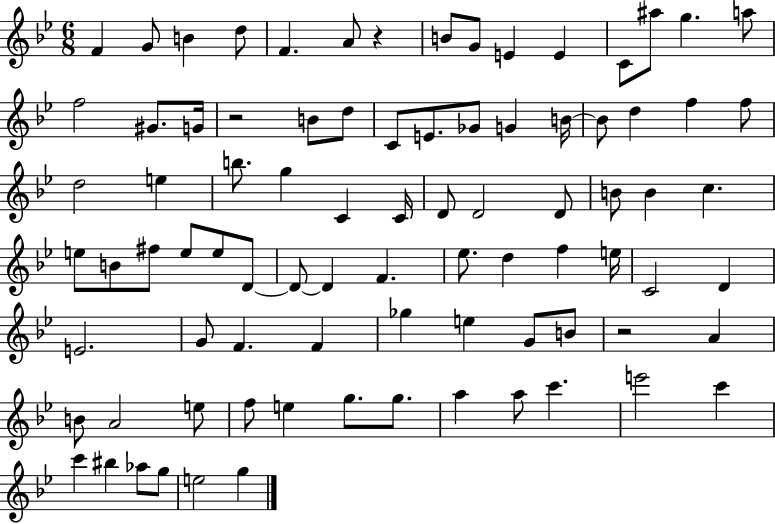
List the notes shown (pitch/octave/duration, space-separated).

F4/q G4/e B4/q D5/e F4/q. A4/e R/q B4/e G4/e E4/q E4/q C4/e A#5/e G5/q. A5/e F5/h G#4/e. G4/s R/h B4/e D5/e C4/e E4/e. Gb4/e G4/q B4/s B4/e D5/q F5/q F5/e D5/h E5/q B5/e. G5/q C4/q C4/s D4/e D4/h D4/e B4/e B4/q C5/q. E5/e B4/e F#5/e E5/e E5/e D4/e D4/e D4/q F4/q. Eb5/e. D5/q F5/q E5/s C4/h D4/q E4/h. G4/e F4/q. F4/q Gb5/q E5/q G4/e B4/e R/h A4/q B4/e A4/h E5/e F5/e E5/q G5/e. G5/e. A5/q A5/e C6/q. E6/h C6/q C6/q B#5/q Ab5/e G5/e E5/h G5/q